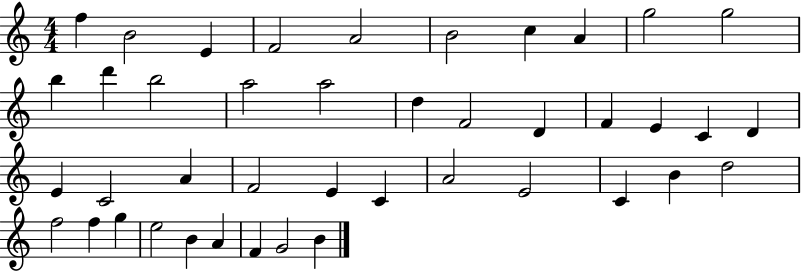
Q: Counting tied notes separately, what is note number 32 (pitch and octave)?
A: B4